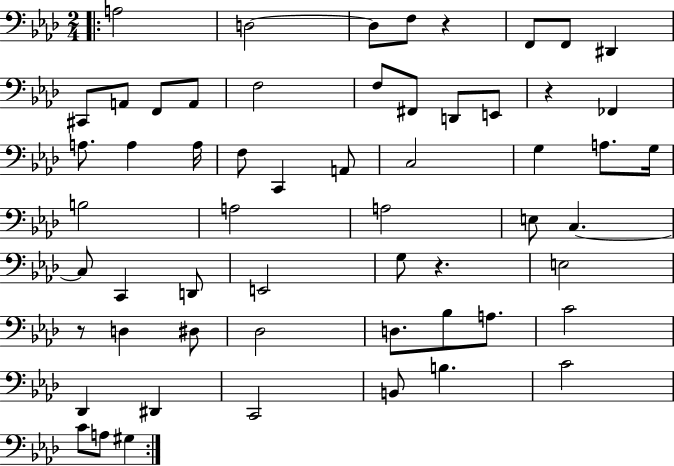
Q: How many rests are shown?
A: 4